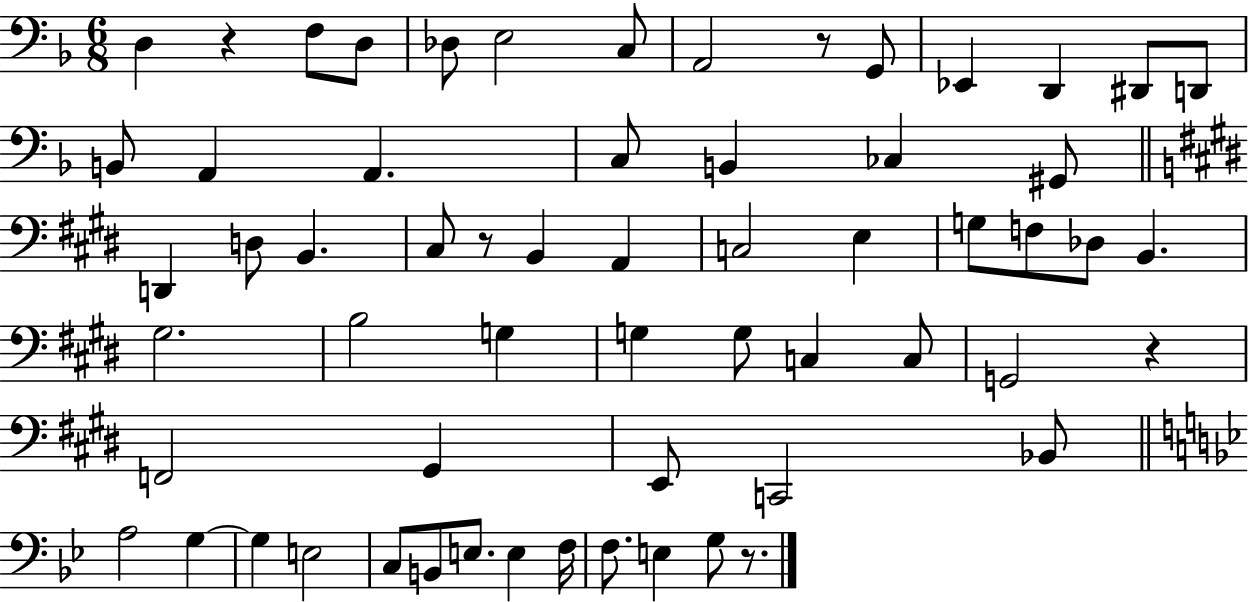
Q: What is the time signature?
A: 6/8